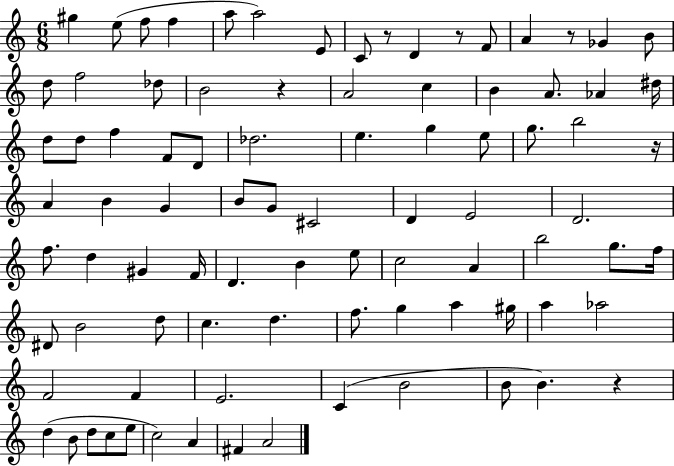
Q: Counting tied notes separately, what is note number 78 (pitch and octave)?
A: E5